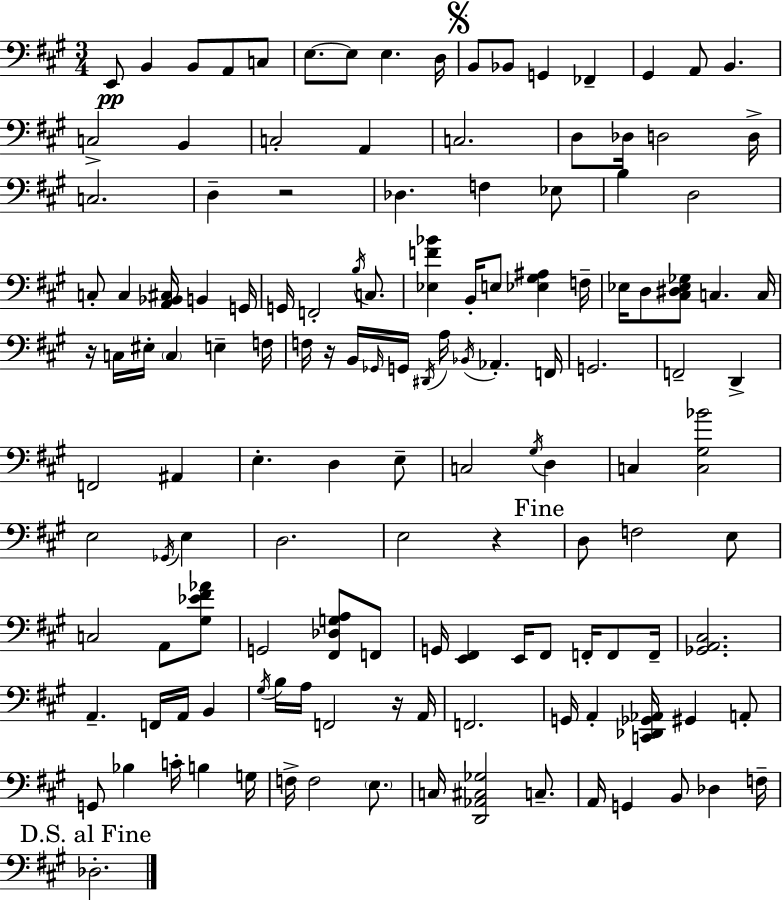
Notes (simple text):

E2/e B2/q B2/e A2/e C3/e E3/e. E3/e E3/q. D3/s B2/e Bb2/e G2/q Fb2/q G#2/q A2/e B2/q. C3/h B2/q C3/h A2/q C3/h. D3/e Db3/s D3/h D3/s C3/h. D3/q R/h Db3/q. F3/q Eb3/e B3/q D3/h C3/e C3/q [A2,Bb2,C#3]/s B2/q G2/s G2/s F2/h {B3/s} C3/e. [Eb3,F4,Bb4]/q B2/s E3/e [Eb3,G#3,A#3]/q F3/s Eb3/s D3/e [C#3,D#3,Eb3,Gb3]/e C3/q. C3/s R/s C3/s E#3/s C3/q E3/q F3/s F3/s R/s B2/s {Gb2/s} G2/s {D#2/s} A3/s {Bb2/s} Ab2/q. F2/s G2/h. F2/h D2/q F2/h A#2/q E3/q. D3/q E3/e C3/h {G#3/s} D3/q C3/q [C3,G#3,Bb4]/h E3/h {Gb2/s} E3/q D3/h. E3/h R/q D3/e F3/h E3/e C3/h A2/e [G#3,Eb4,F#4,Ab4]/e G2/h [F#2,Db3,G3,A3]/e F2/e G2/s [E2,F#2]/q E2/s F#2/e F2/s F2/e F2/s [Gb2,A2,C#3]/h. A2/q. F2/s A2/s B2/q {G#3/s} B3/s A3/s F2/h R/s A2/s F2/h. G2/s A2/q [C2,Db2,Gb2,Ab2]/s G#2/q A2/e G2/e Bb3/q C4/s B3/q G3/s F3/s F3/h E3/e. C3/s [D2,Ab2,C#3,Gb3]/h C3/e. A2/s G2/q B2/e Db3/q F3/s Db3/h.